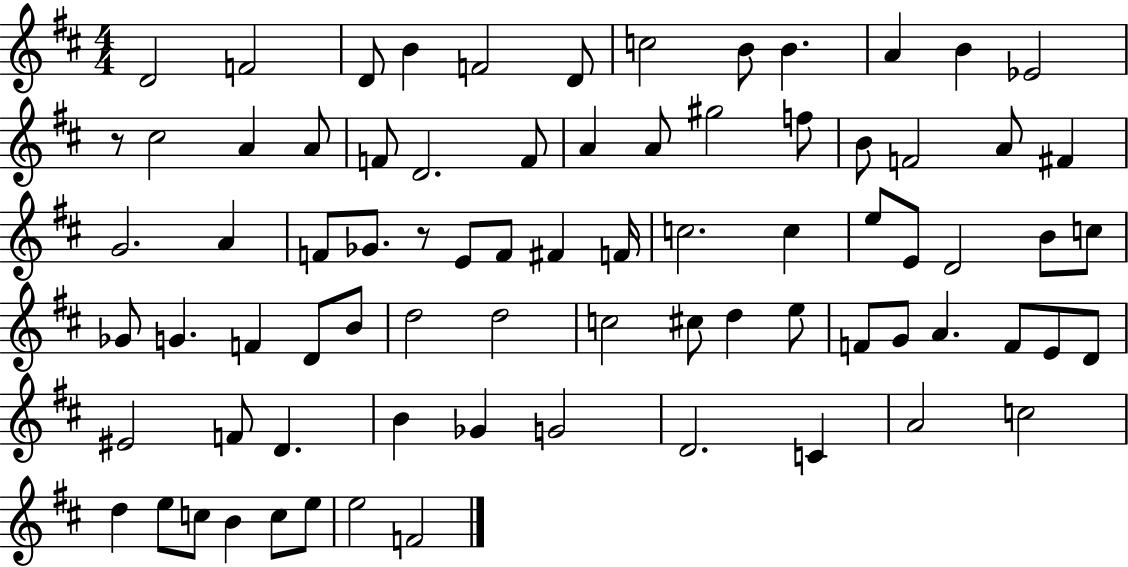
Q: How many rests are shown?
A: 2